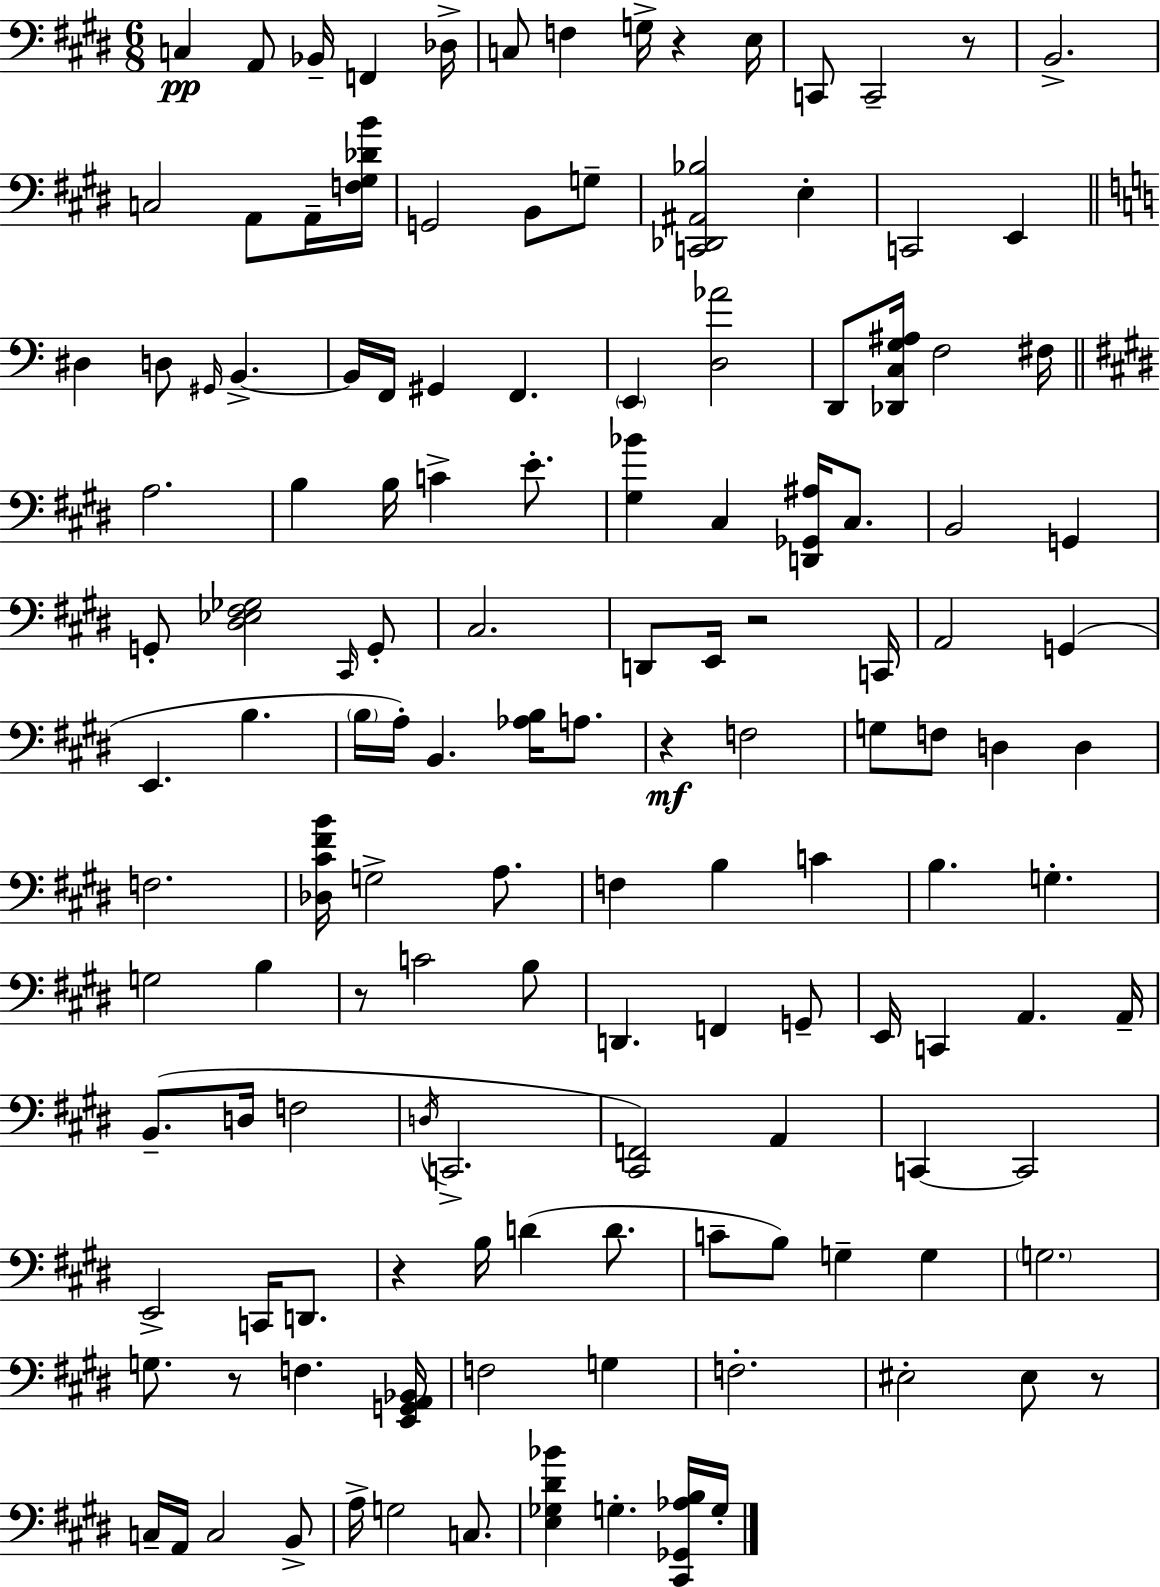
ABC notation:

X:1
T:
M:6/8
L:1/8
K:E clef=bass
!pp!=C,2 A,, !tenuto!_B,,/2 =F,,2 !accent!_D,/2 | =C, =F,2 !accent!=G,/2 z2 E,/2 | =C,, !tenuto!=C,,4 z | !accent!B,,6 |
=C,4 A,, !tenuto!A,,/2 [=F,G,_DB]/2 | =G,,4 B,, !tenuto!=G, | [=C,,_D,,^A,,_B,]4 .E,2 | =C,,4 E,,2 ||
K:C clef=bass
^D,2 =D, {^G,,/2} !accent!B,,3- | B,,/2 F,,/2 ^G,,2 F,,3 | E,,2 [D,_A]4 | D,, [_D,,C,G,^A,]/2 F,4 ^F,/2 ||
K:E clef=bass
A,6 | B,2 B,/2 !accent!=C2 .E3/2 | [G,_B]2 C,2 [=D,,_G,,^A,]/2 C,3/2 | B,,4 =G,,2 |
.=G,, [D,_E,F,_G,]4 {C,,/2} .=G,, | C,6 | =D,, E,,/2 z4 =C,,/2 | A,,4 (=G,,2 |
E,,3 B,3 | B,/2 .A,/2) B,,3 [_A,B,]/2 =A,3/2 | !mf!z2 =F,4 | =G, =F, =D,2 =D,2 |
=F,6 | [_D,CFB]/2 !accent!=G,4 A,3/2 | =F,2 B,2 =C2 | B,3 .=G,3 |
=G,4 B,2 | z =C4 B, | =D,,3 =F,,2 !tenuto!=G,, | E,,/2 =C,,2 A,,3 !tenuto!A,,/2 |
(!tenuto!B,,3/2 =D,/2 =F,4 | {/=D,/2} !accent!=C,,6 | [C,,=F,,]4) A,,2 | =C,,2- =C,,4 |
!accent!E,,4 =C,,/2 =D,,3/2 | z2 B,/2 (=D2 =D3/2 | !tenuto!=C B,) !tenuto!=G,2 =G,2 | =G,6 |
=G,3/2 z =F,3 [E,,=G,,A,,_B,,]/2 | =F,4 =G,2 | .=F,6 | .^E,4 ^E, z |
!tenuto!=C,/2 A,,/2 =C,4 !accent!B,, | !accent!A,/2 =G,4 =C,3/2 | [E,_G,D_B]2 .=G,3 [C,,_G,,_A,=B,]/2 .=G,/2 |]